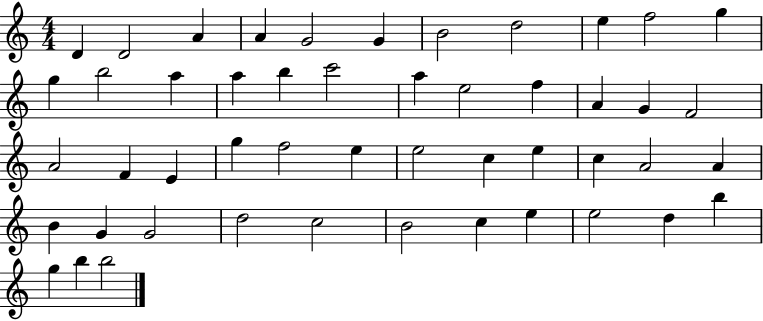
{
  \clef treble
  \numericTimeSignature
  \time 4/4
  \key c \major
  d'4 d'2 a'4 | a'4 g'2 g'4 | b'2 d''2 | e''4 f''2 g''4 | \break g''4 b''2 a''4 | a''4 b''4 c'''2 | a''4 e''2 f''4 | a'4 g'4 f'2 | \break a'2 f'4 e'4 | g''4 f''2 e''4 | e''2 c''4 e''4 | c''4 a'2 a'4 | \break b'4 g'4 g'2 | d''2 c''2 | b'2 c''4 e''4 | e''2 d''4 b''4 | \break g''4 b''4 b''2 | \bar "|."
}